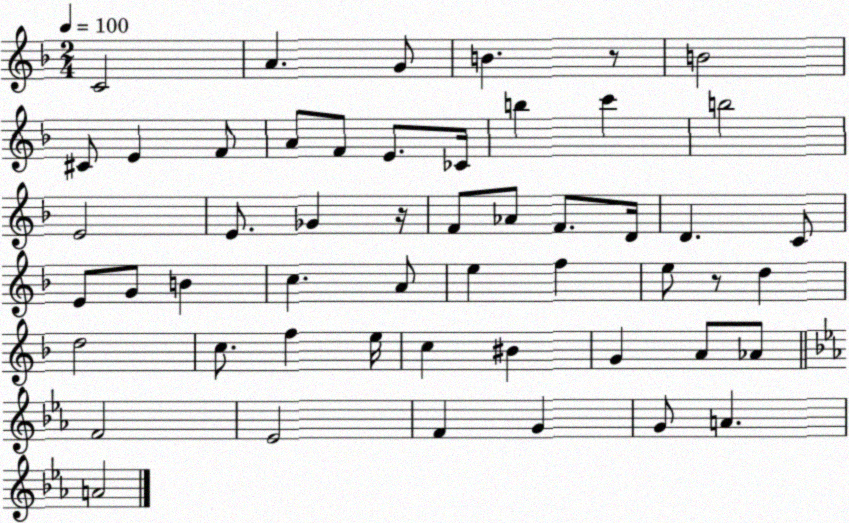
X:1
T:
M:2/4
L:1/8
Q:1/4=100
K:F
C4 | A3 G | =B3 z | =B4 |
^C E2 F | A F E3/2 _C/2 | =b2 c'2 | =b4 |
E4 | E3/2 _G2 z/2 | F _A F3/2 D/2 | D3 C |
E G =B2 | c3 A | e2 f2 | e z d2 |
d4 | c3/2 f2 e/2 | c2 ^B2 | G2 A _A ||
K:Eb
F4 | E4 | F2 G2 | G =A3 |
=A4 |]